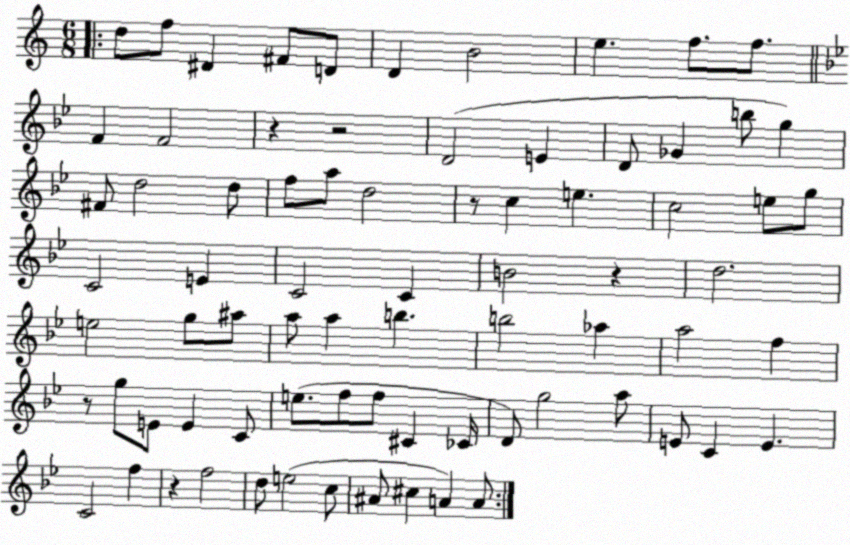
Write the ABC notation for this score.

X:1
T:
M:6/8
L:1/8
K:C
|: d f ^D2 ^F =D | D2 B4 | e3 f3/2 f3/2 ||
K:Gm
F2 F4 | z2 z4 | (D4 =E2 | D _G2 =b =g2) |
^F d4 d | f a d4 | z c2 =e3 | c4 =e g |
C4 =E2 | C4 C2 | =B4 z2 | d6 |
=e4 g ^a | a a2 =b3 | =b4 _a2 | a4 f2 |
z g =E =E2 C | (=e3/2 f f ^C2 _C/2 | D) g4 a | =E C2 =E3 |
C4 f2 | z2 f4 | d (=e4 c | ^A ^c2 =A2) =A :|